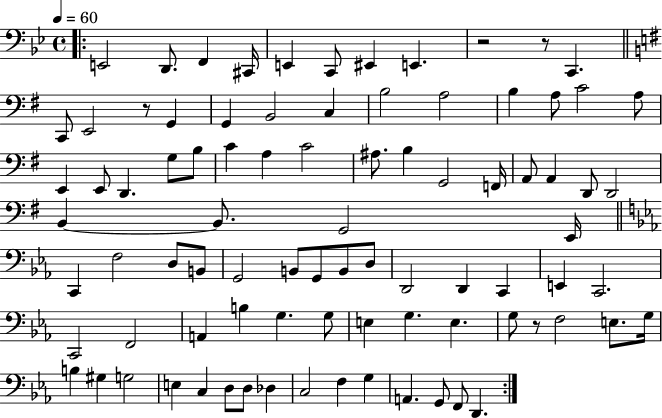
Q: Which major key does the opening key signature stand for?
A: Bb major